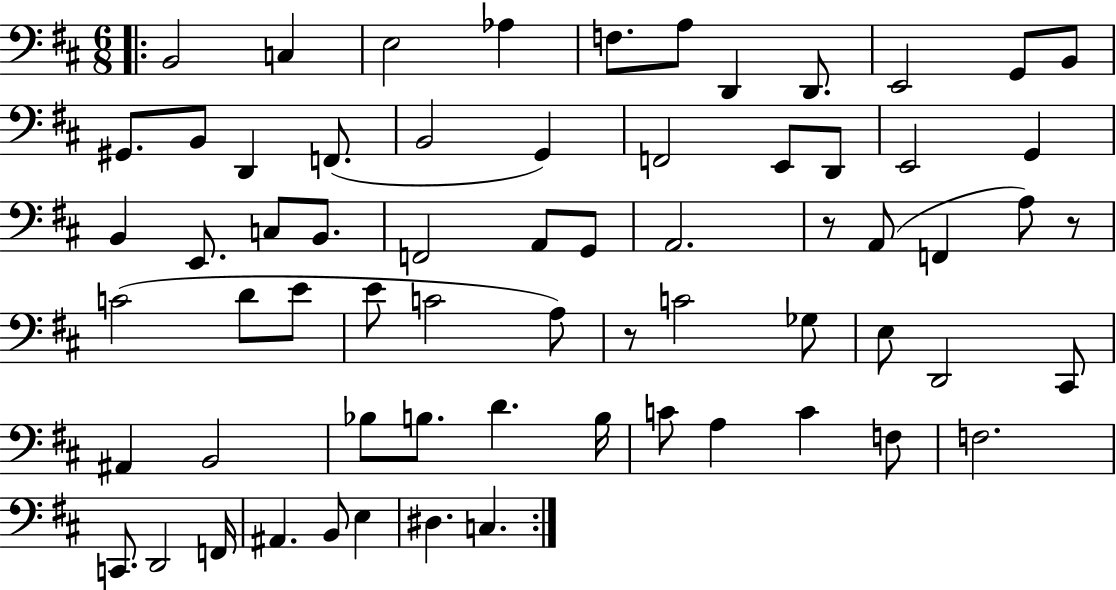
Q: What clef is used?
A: bass